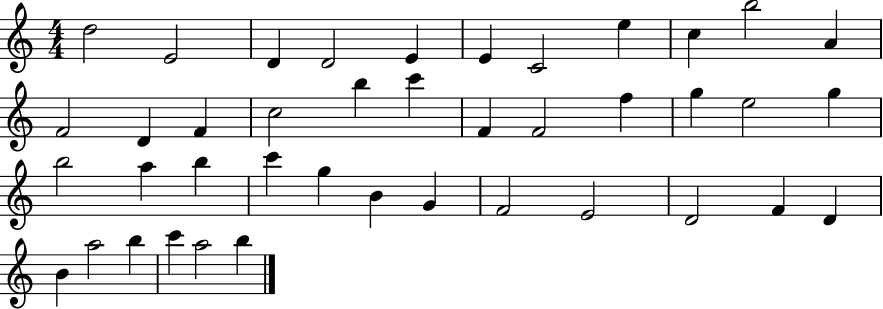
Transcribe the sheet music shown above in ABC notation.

X:1
T:
M:4/4
L:1/8
K:C
d4 E4 | D2 D4 E2 | E2 C4 e2 | c2 b4 A2 |
F4 D2 F2 | c4 b2 c'2 | F2 F4 f2 | g2 e4 g2 |
b4 a2 b2 | c'2 g2 B2 G2 | F4 E4 | D4 F2 D2 |
B2 a4 b2 | c'2 a4 b2 |]